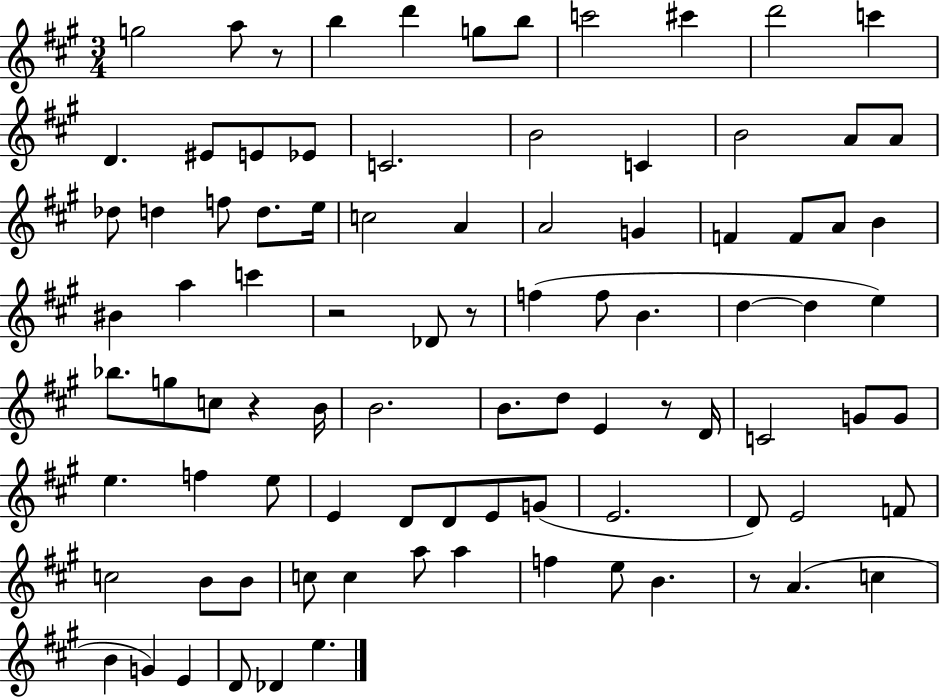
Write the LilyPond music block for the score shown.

{
  \clef treble
  \numericTimeSignature
  \time 3/4
  \key a \major
  g''2 a''8 r8 | b''4 d'''4 g''8 b''8 | c'''2 cis'''4 | d'''2 c'''4 | \break d'4. eis'8 e'8 ees'8 | c'2. | b'2 c'4 | b'2 a'8 a'8 | \break des''8 d''4 f''8 d''8. e''16 | c''2 a'4 | a'2 g'4 | f'4 f'8 a'8 b'4 | \break bis'4 a''4 c'''4 | r2 des'8 r8 | f''4( f''8 b'4. | d''4~ d''4 e''4) | \break bes''8. g''8 c''8 r4 b'16 | b'2. | b'8. d''8 e'4 r8 d'16 | c'2 g'8 g'8 | \break e''4. f''4 e''8 | e'4 d'8 d'8 e'8 g'8( | e'2. | d'8) e'2 f'8 | \break c''2 b'8 b'8 | c''8 c''4 a''8 a''4 | f''4 e''8 b'4. | r8 a'4.( c''4 | \break b'4 g'4) e'4 | d'8 des'4 e''4. | \bar "|."
}